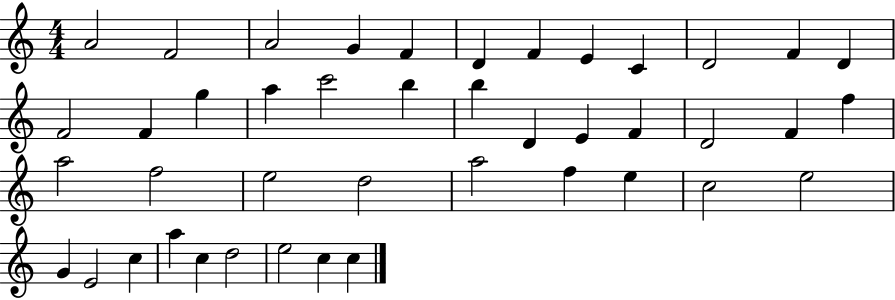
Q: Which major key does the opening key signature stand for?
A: C major